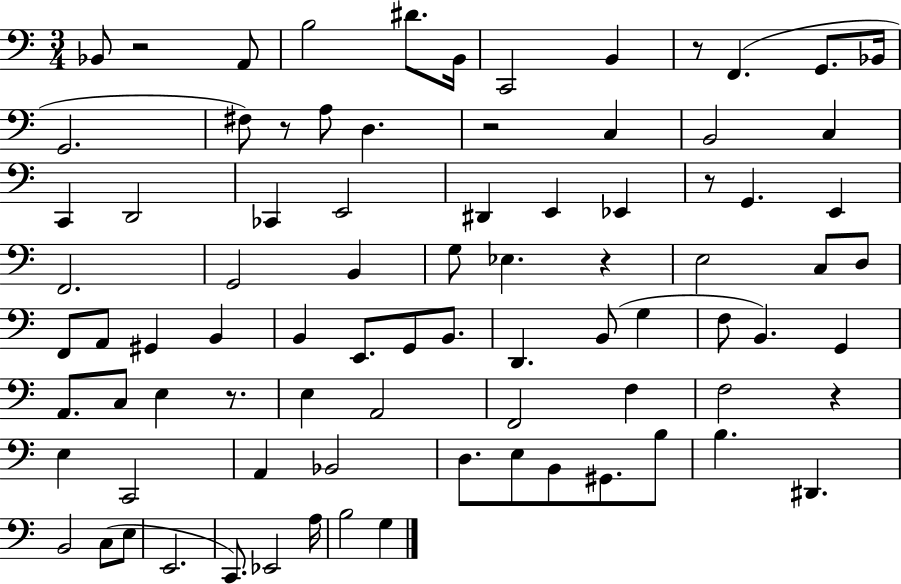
X:1
T:
M:3/4
L:1/8
K:C clef=bass
_B,, z4 A,, | B,4 ^D3/2 B,,/2 | C,,4 B,,2 | z (F,,3 G,,3/2 _B,,/2 |
G,,6 | ^F,) z A, D,3 | z4 C,2 | B,,4 C,2 |
C,,2 D,,4 | _C,,2 E,,4 | ^D,,2 E,,2 _E,,2 | z G,,3 E,,2 |
F,,6 | G,,4 B,,2 | G, _E,3 z2 | E,4 C, D, |
F,, A,, ^G,,2 B,,2 | B,,2 E,,3/2 G,, B,,3/2 | D,,3 (B,, G,2 | F, B,,3) G,,2 |
A,,3/2 C, E,2 z3/2 | E,2 A,,4 | F,,4 F,2 | F,4 z2 |
E,2 C,,4 | A,,2 _B,,4 | D,3/2 E, B,, ^G,,3/2 B, | B,3 ^D,,3 |
B,,4 (C, E, | E,,6 | C,,3/2) _E,,4 A,/2 | B,4 G,2 |]